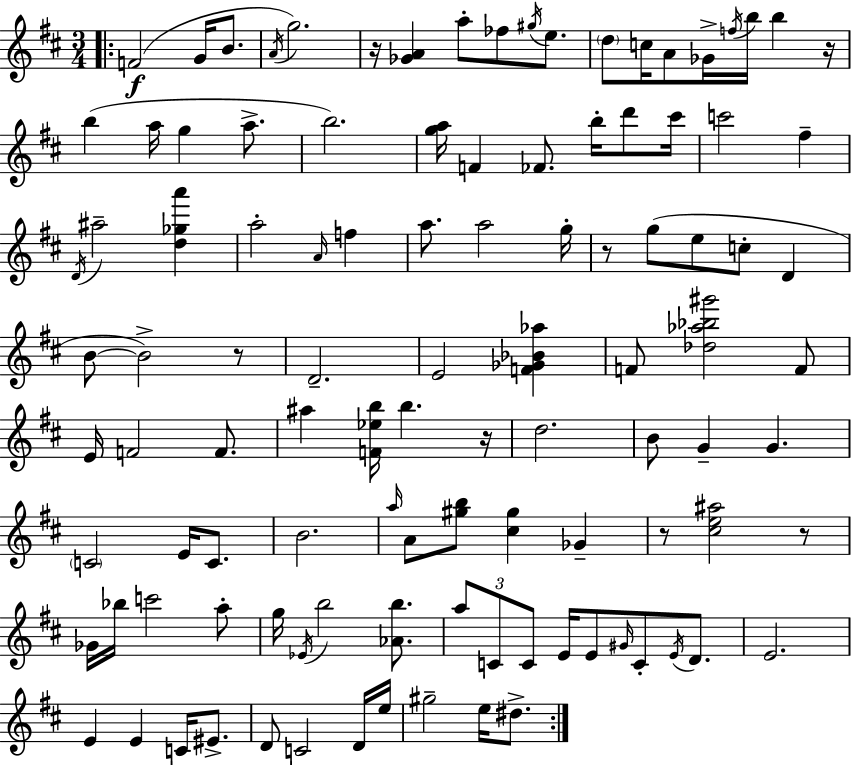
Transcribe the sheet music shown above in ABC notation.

X:1
T:
M:3/4
L:1/8
K:D
|: (!f!=F4 G/2 B3/2 | {/A/2} g6) | z/2 [_GA]2 .a _f {/^g/2} e3/2 | d =c/2 A !accent!_G/2 {/=f/2} b/2 b2 z/2 |
(b2 a/2 g2 !accent!a3/2 | b6) | [ga]/2 =F2 _F3/2 .b/2 d' c'/2 | =c'4 !tenuto!f2 |
{/D/2} !tenuto!^a4 [d_g=a']2 | .a4 {A/2} =f2 | a3/2 a4 .g/2 | z (g e .=c D2 |
B- !accent!B4) z | !tenuto!D6 | E4 [=F_G_B_a]2 | =F [_d_a_b^g']4 =F |
E/2 =F4 =F3/2 | ^a2 [=F_eb]/2 b3 z/2 | d6 | B !tenuto!G2 G3 |
=C4 E/2 =C3/2 | B6 | {a/2} A [^gb] [c^g]2 !tenuto!_G2 | z [ce^a]4 z |
_G/2 _b/2 =c'4 .a | g/2 {/_E/2} b4 [_Ab]3/2 | (3a =C =C E/2 E {^G/2} .=C {/E/2} D3/2 | E6 |
E2 E2 =C/2 !accent!^E3/2 | D =C4 D/2 e/2 | !tenuto!^g4 e/2 !accent!^d3/2 :|